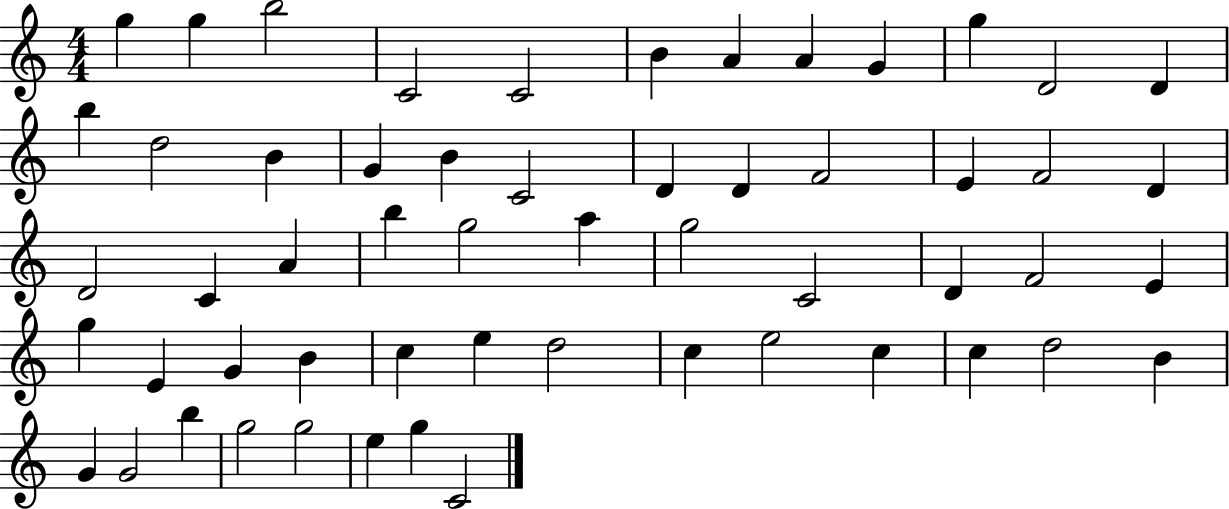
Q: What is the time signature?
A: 4/4